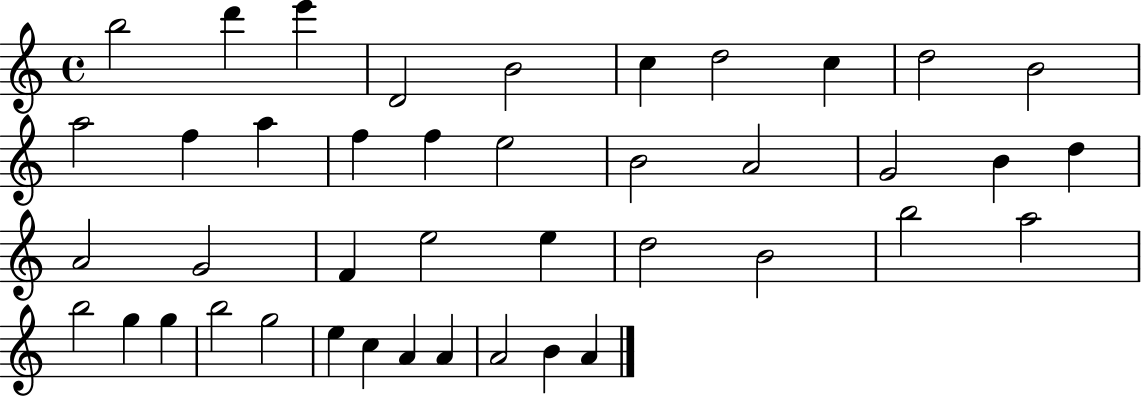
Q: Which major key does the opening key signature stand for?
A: C major